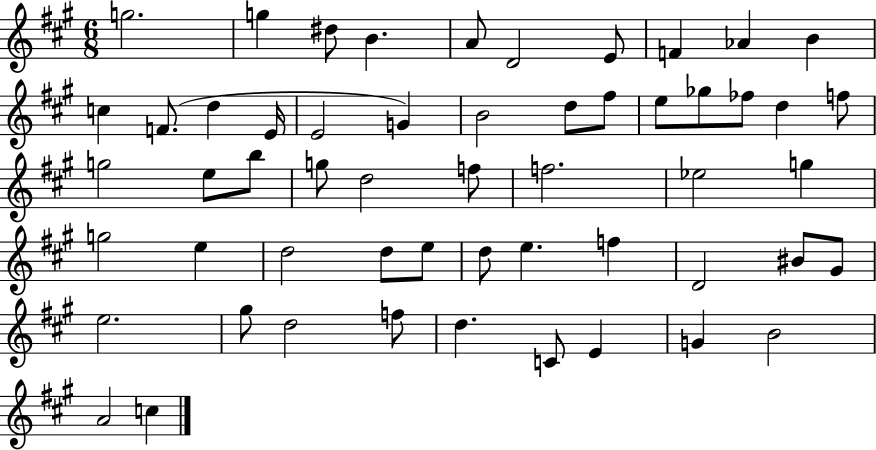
G5/h. G5/q D#5/e B4/q. A4/e D4/h E4/e F4/q Ab4/q B4/q C5/q F4/e. D5/q E4/s E4/h G4/q B4/h D5/e F#5/e E5/e Gb5/e Fb5/e D5/q F5/e G5/h E5/e B5/e G5/e D5/h F5/e F5/h. Eb5/h G5/q G5/h E5/q D5/h D5/e E5/e D5/e E5/q. F5/q D4/h B#4/e G#4/e E5/h. G#5/e D5/h F5/e D5/q. C4/e E4/q G4/q B4/h A4/h C5/q